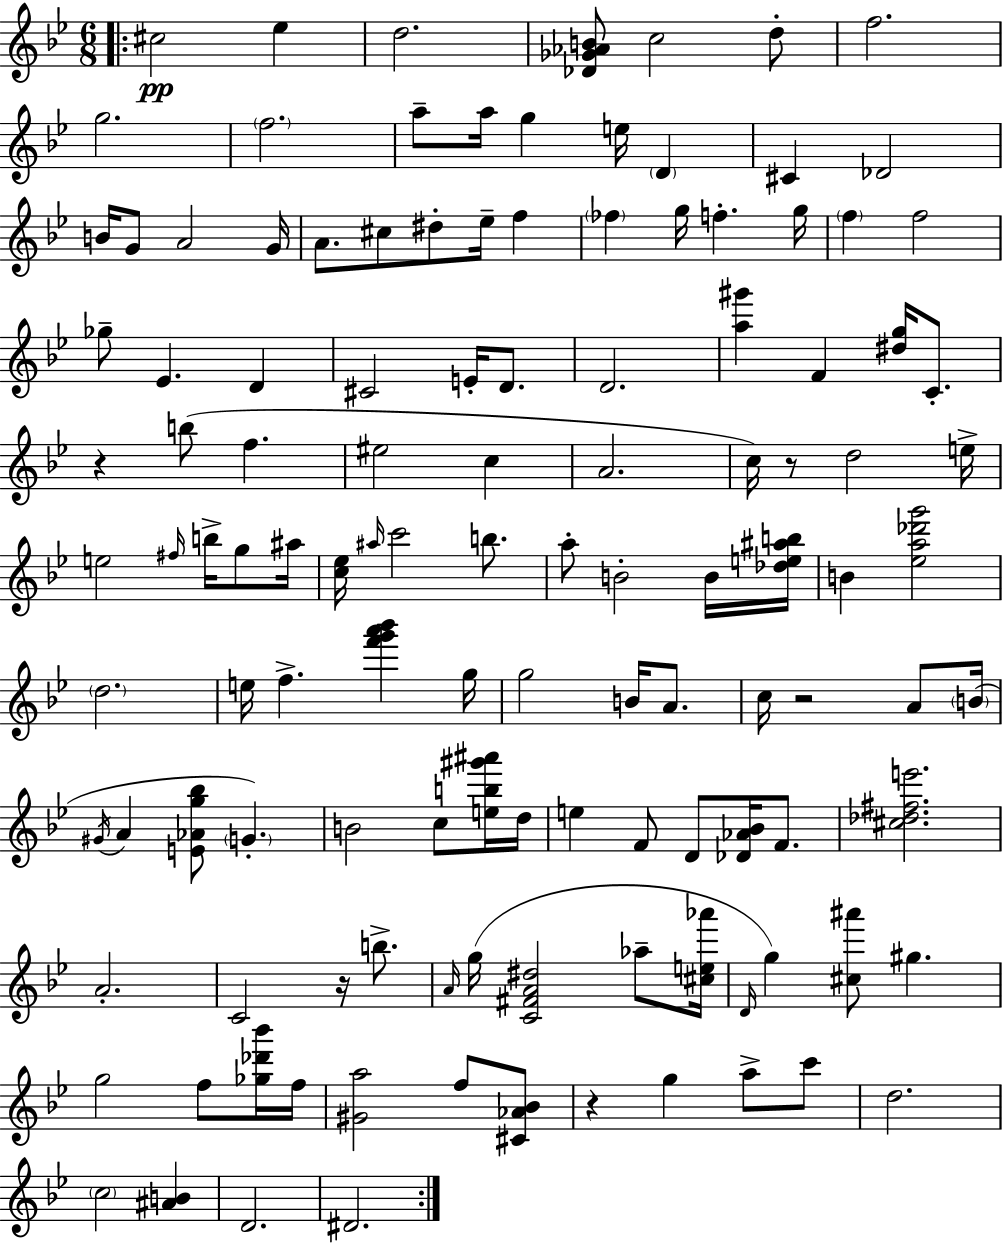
X:1
T:
M:6/8
L:1/8
K:Bb
|: !pp!^c4 e2 | d6 | [_D_G_A=B] c4 .=d | f6 |
g6 | f6 | !tenuto!a a/2 g2 =e/2 D2 | ^C2 _D4 |
=B/2 G A4 G/2 | A3/2 ^c .^d !tenuto!e/2 f2 | _f2 g/2 .=f3 g/2 | f2 f4 |
!tenuto!_g E3 D2 | ^C4 .=E/2 D3/2 | D6 | [a^g']2 F2 [^d=g]/2 .C3/2 |
z2 (=b f3 | ^e4 c2 | A6 | c/2) z d4 !accent!=e/2 |
=e4 {^f/2} !accent!=b/2 g ^a/2 | [ce]/2 {^a/2} c'4 =b3/2 | .a .=B4 =B/2 [_d=e^a=b]/2 | =B2 [ea_d'g']4 |
d6 | =e/2 !accent!f3 [f'g'a'b']2 g/2 | g4 =B/2 A3/2 | c/2 z4 A (=B/2 |
{/^G/2} A2 [=E_A=gb] .=G3) | =B4 c [=e=b^g'^a']/2 d/2 | =e2 F D [_D_AB]/2 F3/2 | [^c_d^f=e']6 |
.A6 | C4 z/2 !accent!=b3/2 | {A/2} (g/2 [C^FA^d]4 !tenuto!_a [^c=e_a']/2 | {D/2} g2) [^c^a'] ^g3 |
g4 f [_g_d'b']/2 f/2 | [^Ga]4 f [^C_AB] | z2 g2 !accent!a c' | d6 |
c4 [^A=B]2 | D6 | ^D6 :|